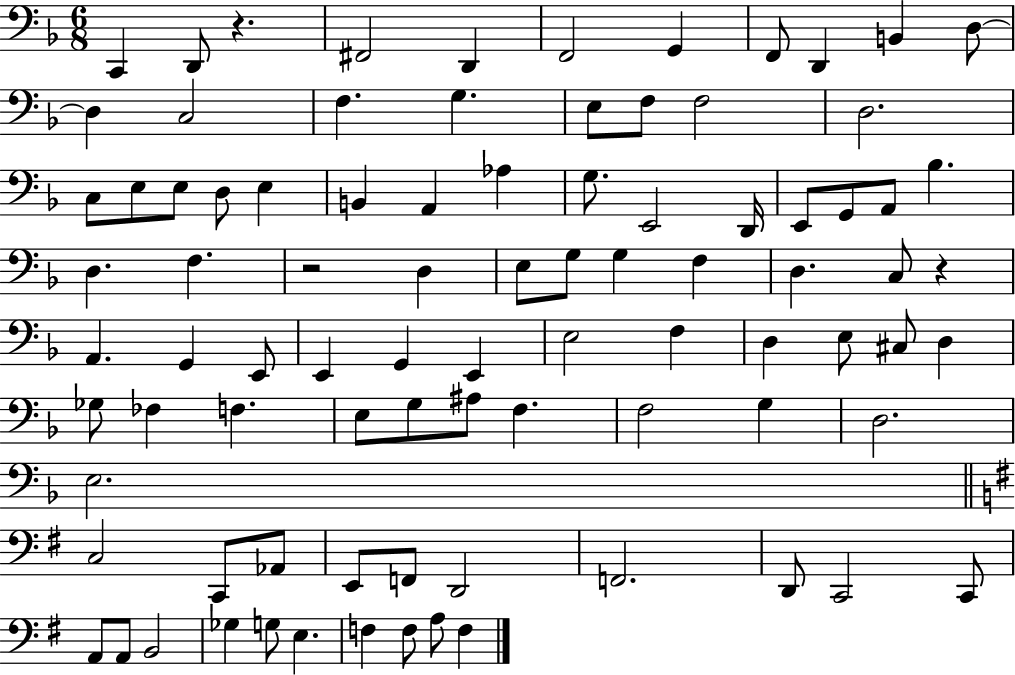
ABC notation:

X:1
T:
M:6/8
L:1/8
K:F clef=bass
C,,2 D,, z3 | ^F,,4 D,,2 | F,,4 G,,2 | F,, D,,2 =B,,2 D,- |
D,2 C,4 | F,3 G,3 | E, F, F,4 | D,6 |
C, E, E, D, E,2 | =B,,2 A,,2 _A,2 | G,3/2 E,,4 D,,/2 | E,, G,, A,, B,3 |
D,3 F,3 | z4 D,2 | E, G, G,2 F,2 | D,3 C, z2 |
A,,3 G,,2 E,, | E,,2 G,,2 E,,2 | E,4 F,2 | D,2 E, ^C, D,2 |
_G, _F,2 =F,3 | E, G, ^A, F,3 | F,4 G,2 | D,6 |
E,6 ||
K:G clef=bass
C,4 C,, _A,, | E,, =F,, D,,4 | =F,,6 | D,, C,,4 C,, |
A,, A,, B,,4 | _G,2 =G, E,3 | =F,2 =F, A, =F,2 |]